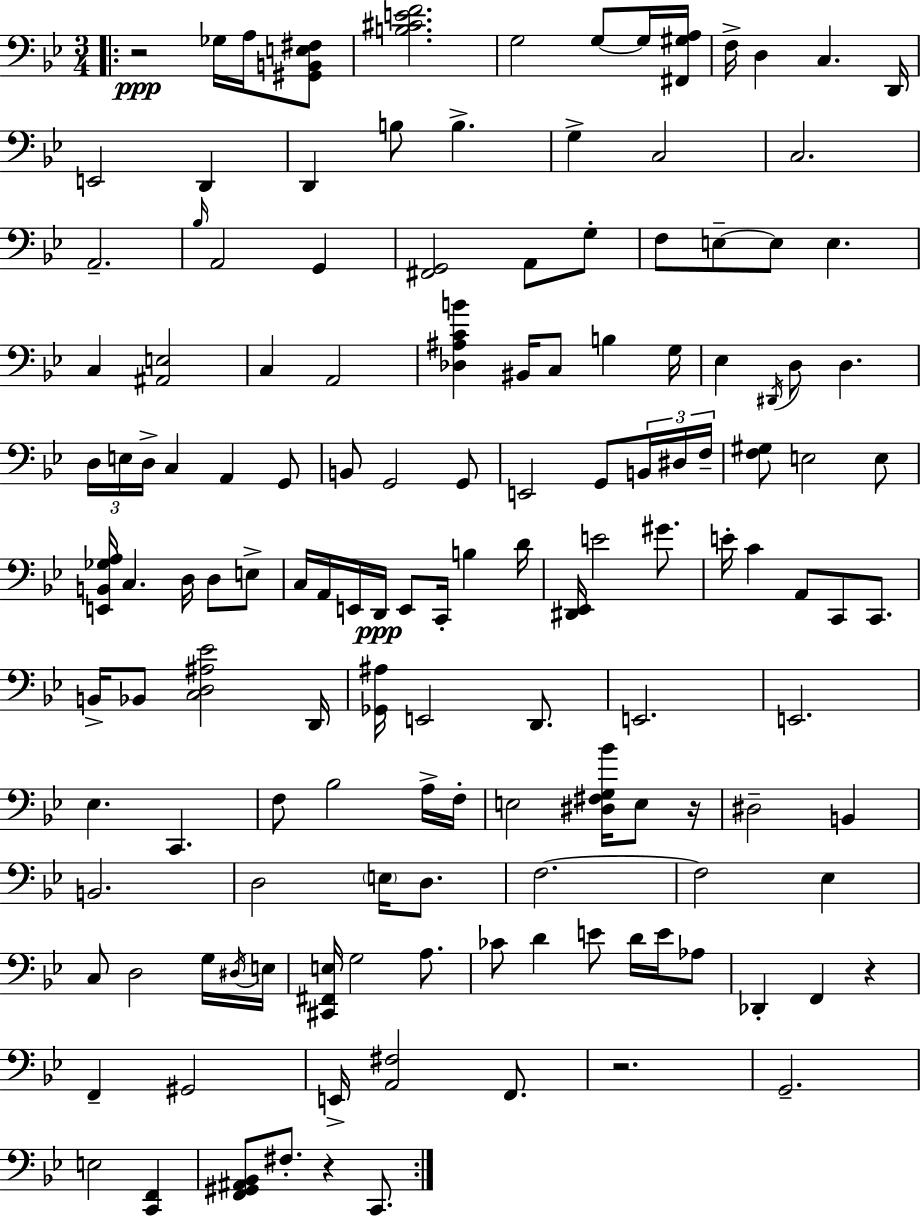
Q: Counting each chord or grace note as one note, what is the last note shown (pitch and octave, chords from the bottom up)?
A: C2